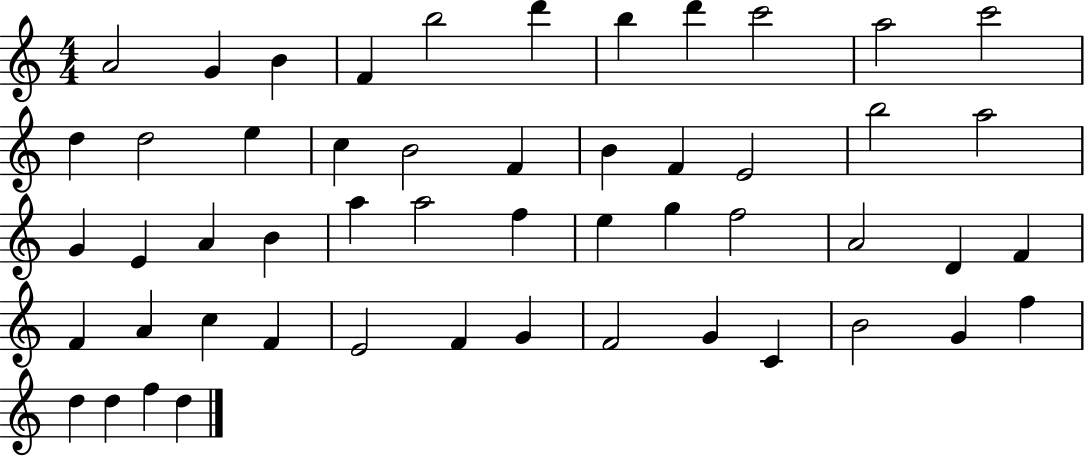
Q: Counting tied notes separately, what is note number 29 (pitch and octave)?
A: F5